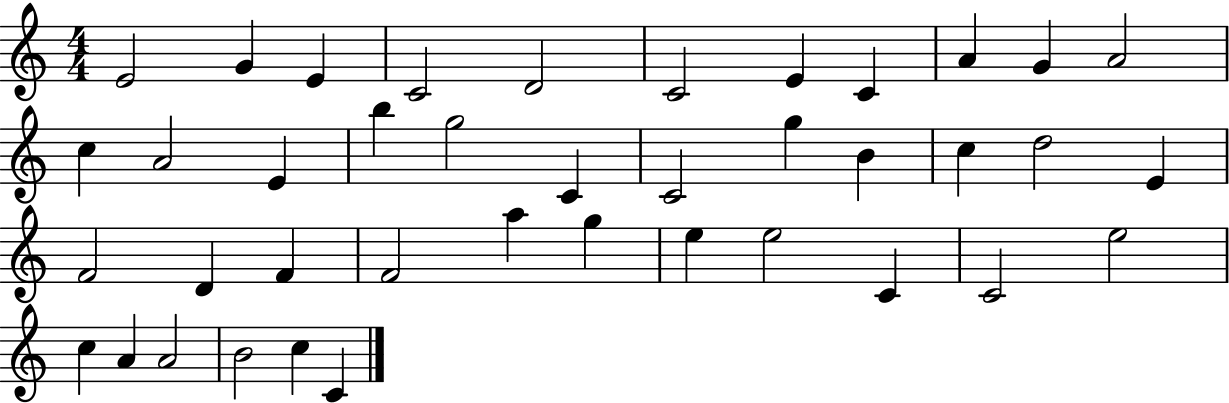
{
  \clef treble
  \numericTimeSignature
  \time 4/4
  \key c \major
  e'2 g'4 e'4 | c'2 d'2 | c'2 e'4 c'4 | a'4 g'4 a'2 | \break c''4 a'2 e'4 | b''4 g''2 c'4 | c'2 g''4 b'4 | c''4 d''2 e'4 | \break f'2 d'4 f'4 | f'2 a''4 g''4 | e''4 e''2 c'4 | c'2 e''2 | \break c''4 a'4 a'2 | b'2 c''4 c'4 | \bar "|."
}